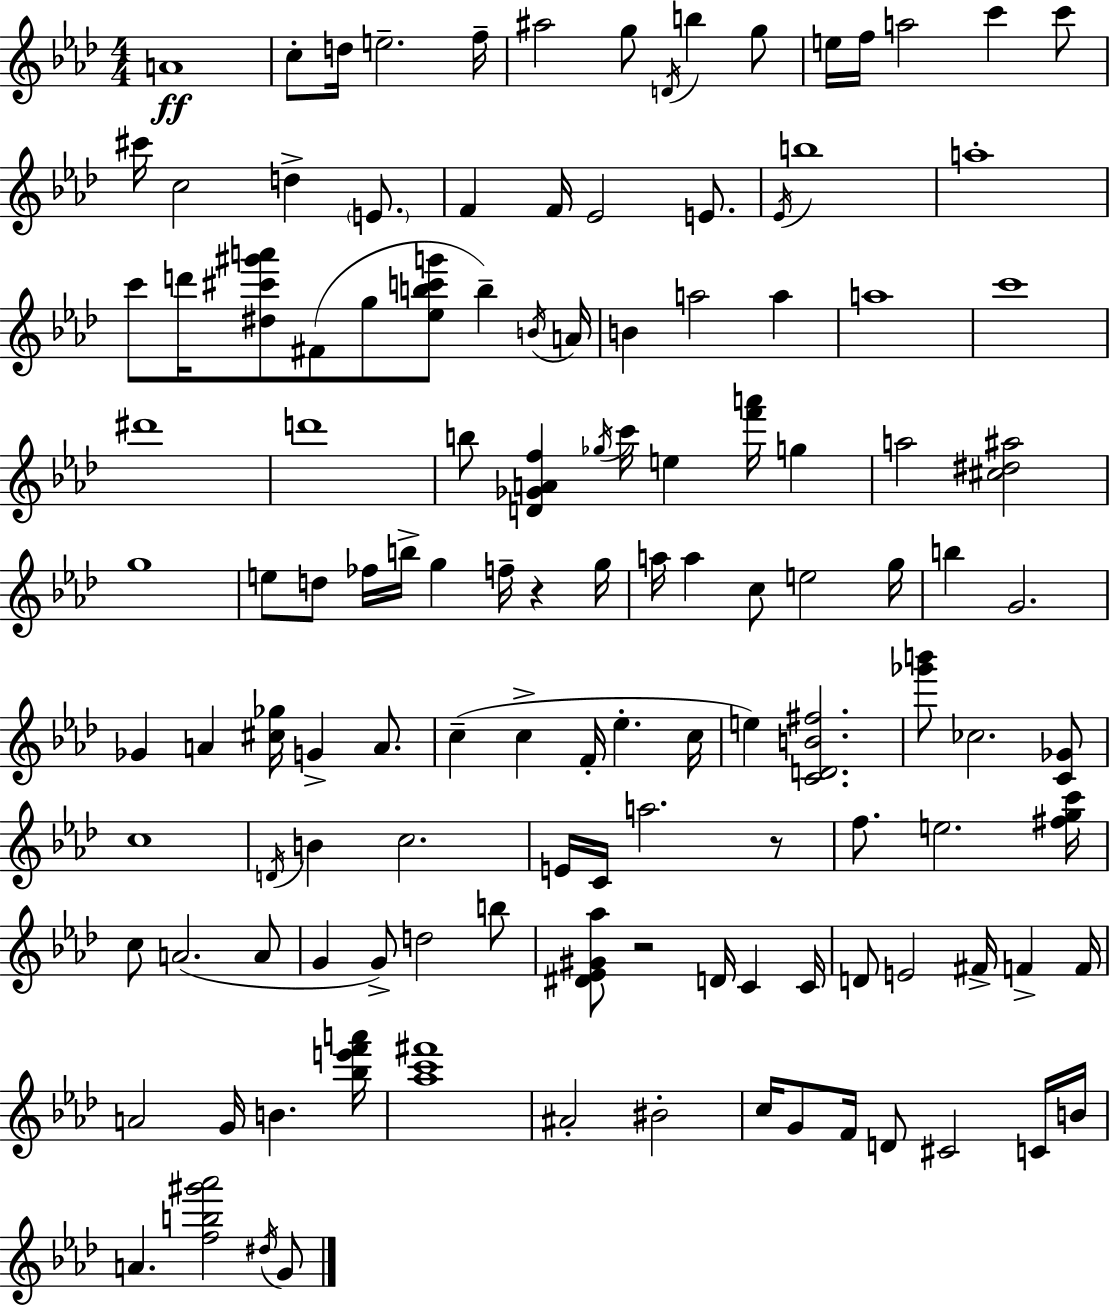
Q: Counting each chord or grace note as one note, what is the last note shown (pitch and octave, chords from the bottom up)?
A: G4